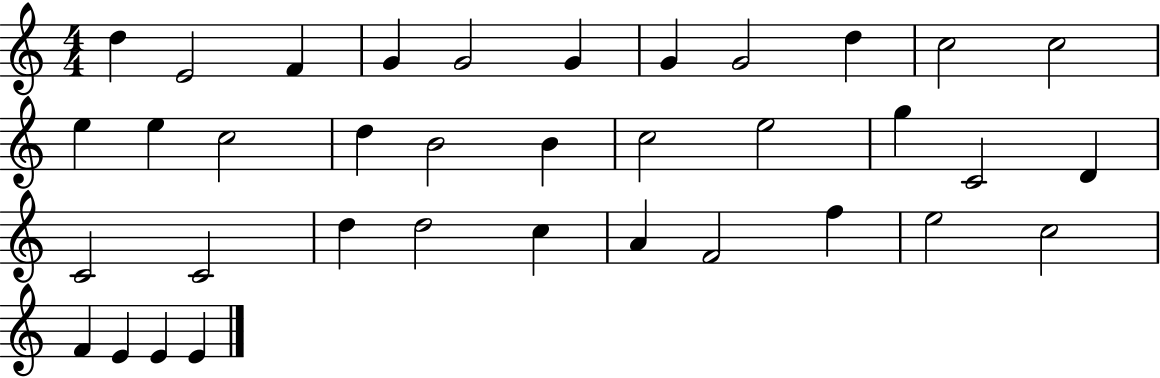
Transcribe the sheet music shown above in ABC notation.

X:1
T:
M:4/4
L:1/8
K:C
d2 E4 F2 | G2 G4 G2 | G2 G4 d2 | c4 c4 |
e2 e2 c4 | d2 B4 B2 | c4 e4 | g2 C4 D2 |
C4 C4 | d2 d4 c2 | A2 F4 f2 | e4 c4 |
F2 E2 E2 E2 |]